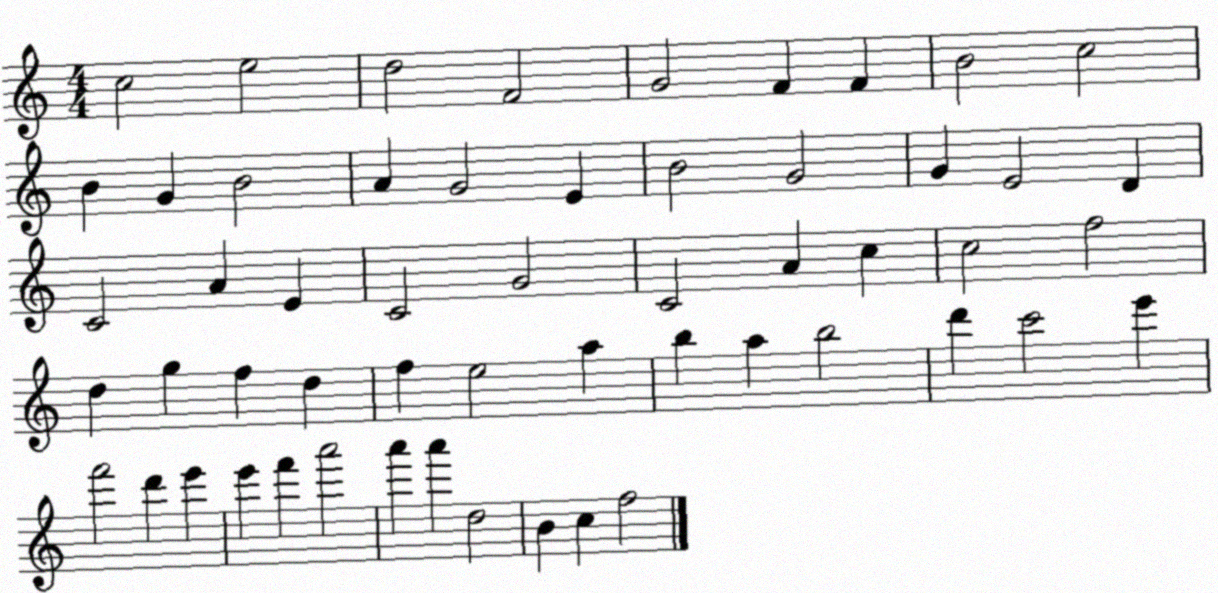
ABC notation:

X:1
T:
M:4/4
L:1/8
K:C
c4 e4 | d4 F4 | G4 F2 F2 | B4 c4 |
B2 G2 B4 | A2 G4 E2 | B4 G4 | G2 E4 D2 |
C4 A2 E2 | C4 G4 | C4 A2 c2 | c4 f4 |
d2 g2 f2 d2 | f2 e4 a2 | b2 a2 b4 | d'2 c'4 e'2 |
f'4 d'2 e'2 | e'2 f'2 a'4 | a'2 a'2 d4 | B2 c2 f4 |]